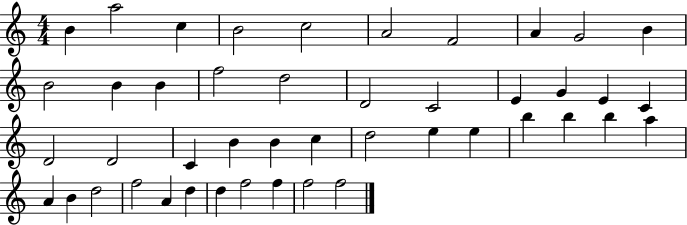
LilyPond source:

{
  \clef treble
  \numericTimeSignature
  \time 4/4
  \key c \major
  b'4 a''2 c''4 | b'2 c''2 | a'2 f'2 | a'4 g'2 b'4 | \break b'2 b'4 b'4 | f''2 d''2 | d'2 c'2 | e'4 g'4 e'4 c'4 | \break d'2 d'2 | c'4 b'4 b'4 c''4 | d''2 e''4 e''4 | b''4 b''4 b''4 a''4 | \break a'4 b'4 d''2 | f''2 a'4 d''4 | d''4 f''2 f''4 | f''2 f''2 | \break \bar "|."
}